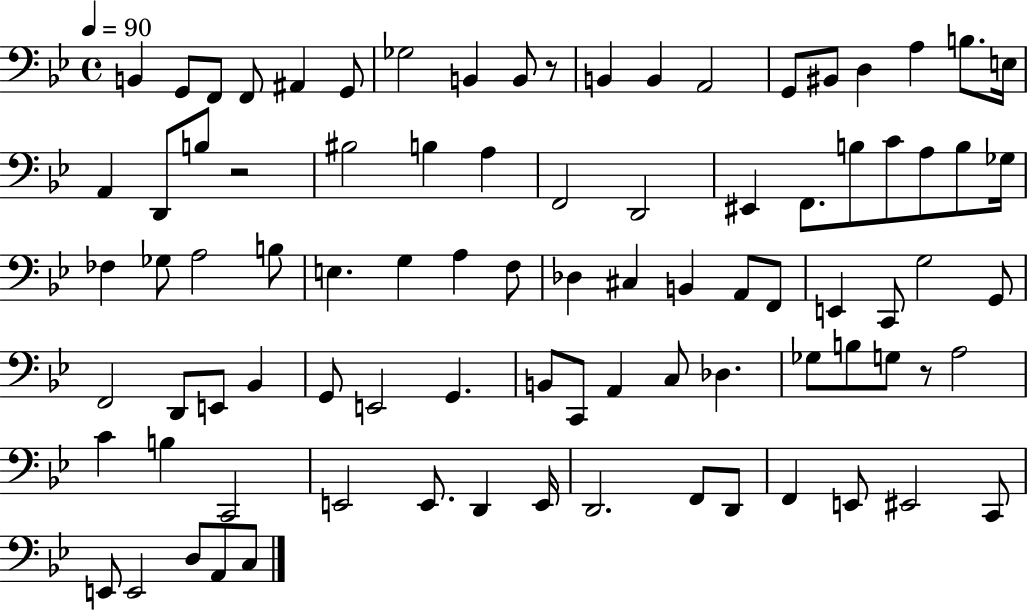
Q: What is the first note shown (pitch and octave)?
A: B2